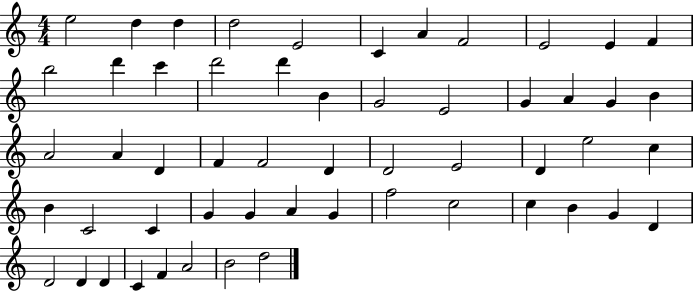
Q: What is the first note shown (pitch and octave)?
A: E5